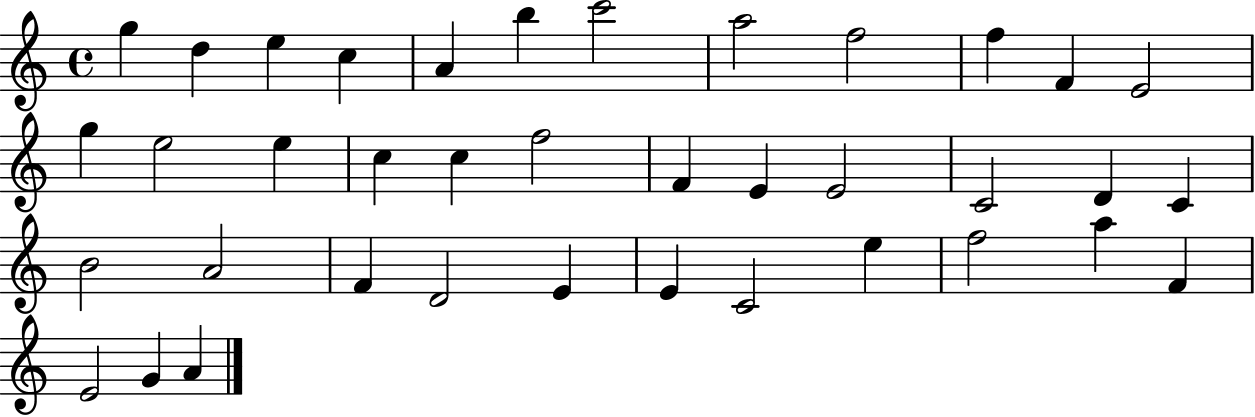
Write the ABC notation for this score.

X:1
T:
M:C
L:1/8
K:C
g2 d2 e2 c2 | A2 b2 c'4 | a4 f4 | f2 F2 E4 |
g2 e4 e2 | c2 c2 f4 | F2 E2 E4 | C4 D2 C2 |
B4 A4 | F2 D4 E2 | E2 C4 e2 | f4 a2 F2 |
E4 G2 A2 |]